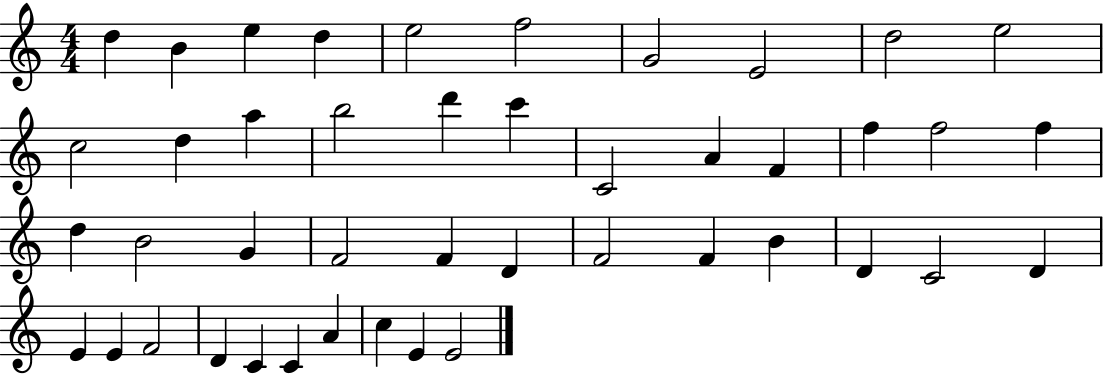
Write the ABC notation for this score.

X:1
T:
M:4/4
L:1/8
K:C
d2 B2 e2 d2 | e4 f4 | G4 E4 | d4 e4 |
c4 d2 a2 | b4 d'2 c'2 | C4 A2 F2 | f2 f4 f2 |
d2 B4 G2 | F4 F2 D2 | F4 F2 B2 | D2 C4 D2 |
E2 E2 F4 | D2 C2 C2 A2 | c2 E2 E4 |]